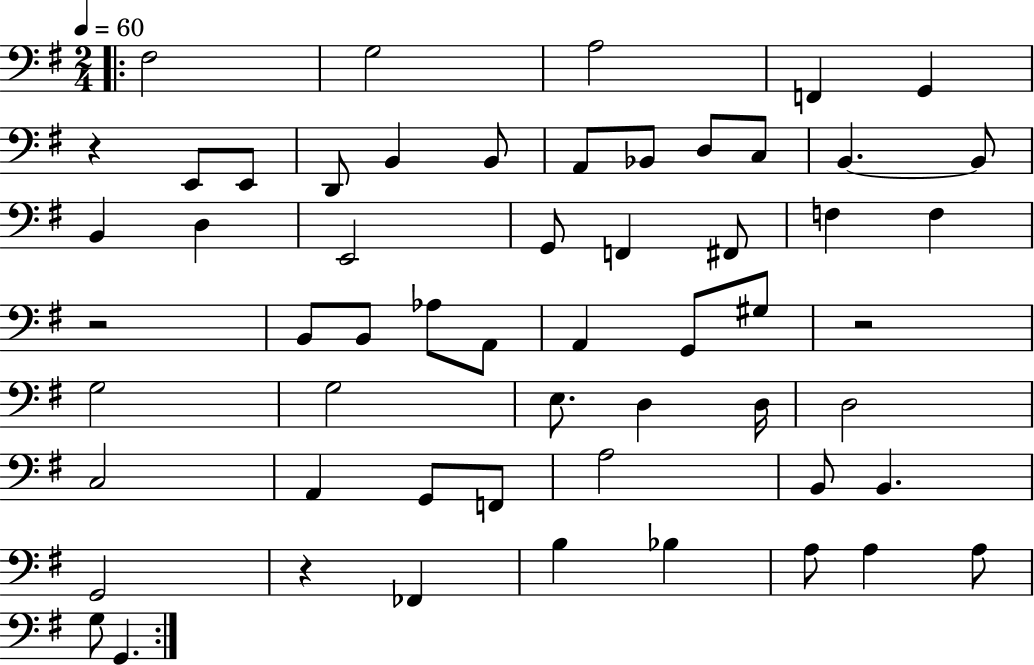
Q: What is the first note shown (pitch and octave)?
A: F#3